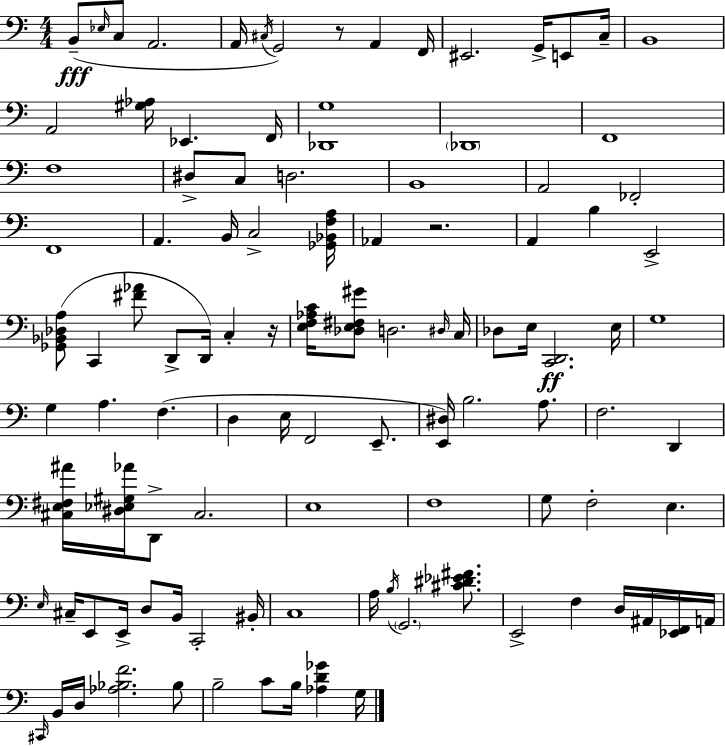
X:1
T:
M:4/4
L:1/8
K:C clef=bass
(!fff!!tenuto!B,, {_E,/2} C, A,,6 | A,,/2 {/^C,/2} G,,4) z A,,2 F,,/2 | ^E,,6 !accent!G,,/2 =E,, !tenuto!C,/2 | B,,8 |
A,,4 [^G,_A,]/2 _E,,3 F,,/2 | [_D,,G,]8 | _D,,8 | F,,8 |
F,8 | !accent!^D, C, =D,6 | B,,8 | A,,4 ._F,,4 |
F,,8 | A,,3 B,,/2 !accent!C,4 [_G,,_B,,F,A,]/2 | _A,,2 z6 | A,,2 B,2 !accent!E,,4 |
([_G,,_B,,_D,A,] C,,2 [^F_A] !accent!=D,, =D,,/2) .C,2 z/2 | [E,F,_A,C]/2 [_D,E,^F,^G] =D,6 {^D,/2} C,/2 | _D, E,/2 !ff![C,,=D,,]6 E,/2 | G,8 |
G,2 A,3 (F,3 | D,2 E,/2 F,,4 !tenuto!E,,3/2 | [E,,^D,]/2) B,6 A,3/2 | F,6 D,,2 |
[^C,E,^F,^A]/2 [^D,_E,^G,_A]/2 !accent!=D,, ^C,6 | E,8 | F,8 | G, .F,4 E,3 |
{E,/2} !tenuto!^C,/2 E,, !accent!E,,/2 D, B,,/2 .=C,,4 .^B,,/2 | C,8 | A,/2 {/B,/2} G,,6 [^C^D_E^F]3/2 | !accent!E,,4 F,2 D,/2 ^A,,/2 [_E,,F,,]/2 =A,,/2 |
{^C,,/2} B,,/2 D,/2 [_A,_B,F]6 _B, | !tenuto!B,4 C B,/2 [_A,D_G]2 =G,/2 |]